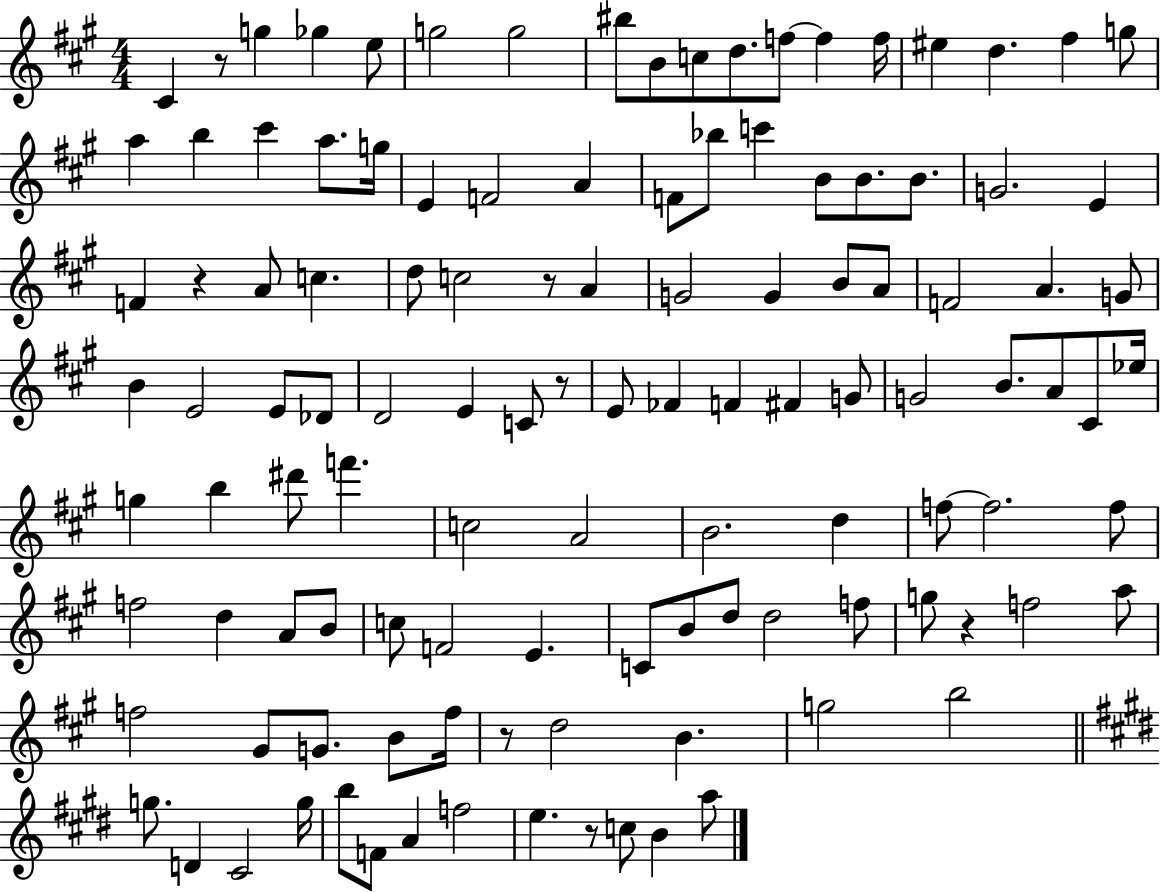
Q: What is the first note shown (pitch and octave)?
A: C#4